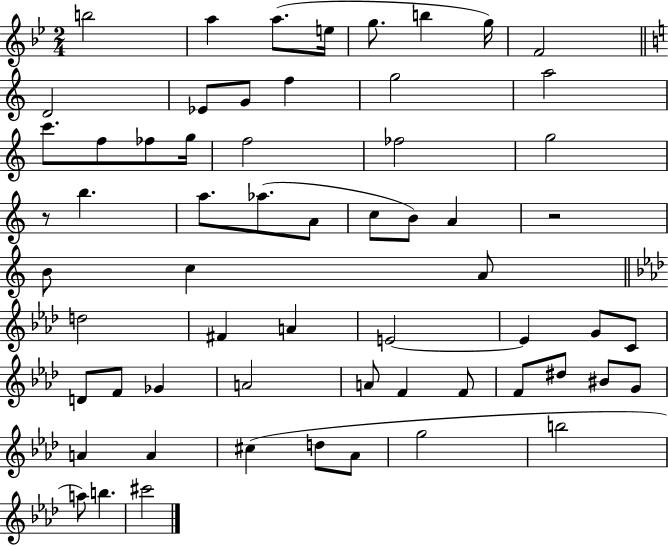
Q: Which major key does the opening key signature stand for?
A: Bb major